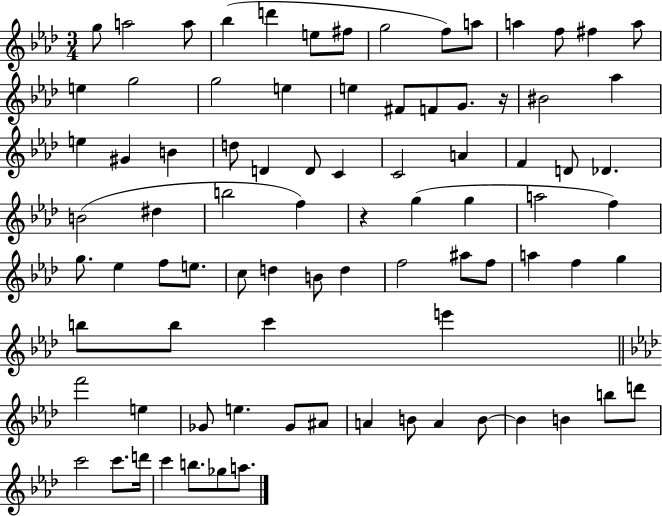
{
  \clef treble
  \numericTimeSignature
  \time 3/4
  \key aes \major
  g''8 a''2 a''8 | bes''4( d'''4 e''8 fis''8 | g''2 f''8) a''8 | a''4 f''8 fis''4 a''8 | \break e''4 g''2 | g''2 e''4 | e''4 fis'8 f'8 g'8. r16 | bis'2 aes''4 | \break e''4 gis'4 b'4 | d''8 d'4 d'8 c'4 | c'2 a'4 | f'4 d'8 des'4. | \break b'2( dis''4 | b''2 f''4) | r4 g''4( g''4 | a''2 f''4) | \break g''8. ees''4 f''8 e''8. | c''8 d''4 b'8 d''4 | f''2 ais''8 f''8 | a''4 f''4 g''4 | \break b''8 b''8 c'''4 e'''4 | \bar "||" \break \key aes \major f'''2 e''4 | ges'8 e''4. ges'8 ais'8 | a'4 b'8 a'4 b'8~ | b'4 b'4 b''8 d'''8 | \break c'''2 c'''8. d'''16 | c'''4 b''8. ges''8 a''8. | \bar "|."
}